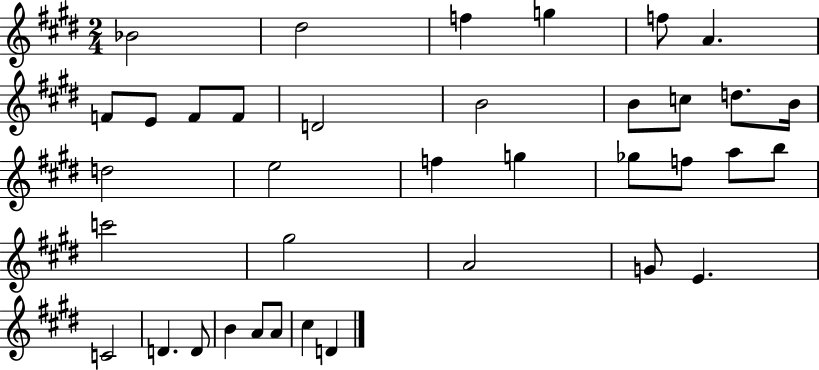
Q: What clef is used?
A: treble